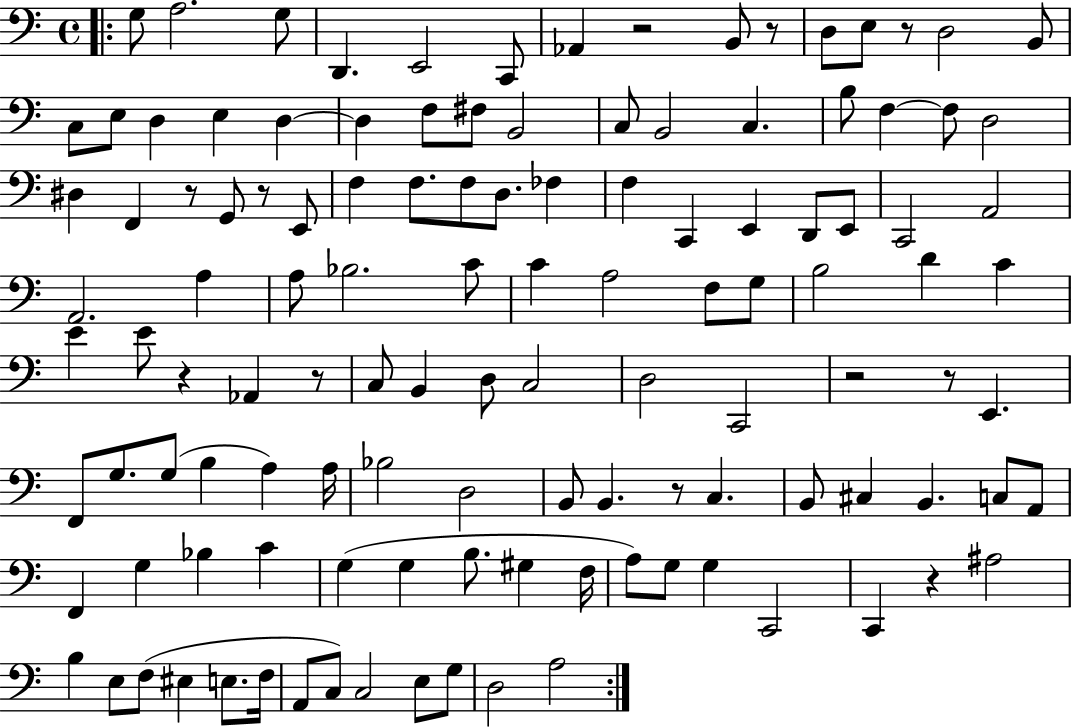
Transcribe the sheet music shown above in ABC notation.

X:1
T:
M:C
L:1/8
K:C clef=bass
|: G, A,6 G, | D,,3 E,,4 C,, | _A,,2 z4 B,, z | D, E, z D,4 B,, |
C, E, D,2 E,2 D,2- | D,2 F, ^F, B,,4 | C, B,,4 C,3 | B, F,2- F, D,4 |
^D,2 F,,2 z G,, z E,, | F,2 F,3/2 F, D,3/2 _F,2 | F,2 C,,2 E,,2 D,, E,, | C,,4 A,,4 |
A,,6 A,2 | A, _B,6 C | C2 A,4 F, G, | B,4 D2 C2 |
E2 E z2 _A,,2 z | C, B,,2 D, C,4 | D,4 C,,4 | z4 z E,,3 |
F,, G,3/2 (G, B,2 A,2) A,/2 | _B,4 D,4 | B,, B,,3 z C,3 | B,, ^C,2 B,,3 =C, A,, |
F,,2 G,2 _B,2 C2 | (G,2 G,2 B,3/2 ^G,2 F,/2 | A,) G, G,2 C,,4 | C,,2 z2 ^A,4 |
B,2 E, (F, ^E,2 =E,3/2 F,/2 | A,, C,) C,4 E, G, | D,4 A,4 :|